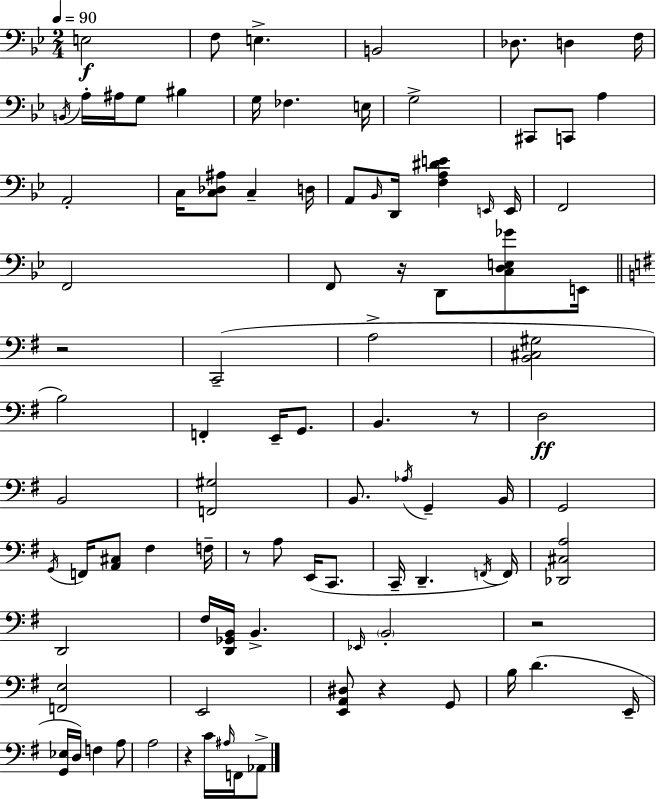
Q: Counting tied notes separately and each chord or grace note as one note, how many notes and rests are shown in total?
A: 94